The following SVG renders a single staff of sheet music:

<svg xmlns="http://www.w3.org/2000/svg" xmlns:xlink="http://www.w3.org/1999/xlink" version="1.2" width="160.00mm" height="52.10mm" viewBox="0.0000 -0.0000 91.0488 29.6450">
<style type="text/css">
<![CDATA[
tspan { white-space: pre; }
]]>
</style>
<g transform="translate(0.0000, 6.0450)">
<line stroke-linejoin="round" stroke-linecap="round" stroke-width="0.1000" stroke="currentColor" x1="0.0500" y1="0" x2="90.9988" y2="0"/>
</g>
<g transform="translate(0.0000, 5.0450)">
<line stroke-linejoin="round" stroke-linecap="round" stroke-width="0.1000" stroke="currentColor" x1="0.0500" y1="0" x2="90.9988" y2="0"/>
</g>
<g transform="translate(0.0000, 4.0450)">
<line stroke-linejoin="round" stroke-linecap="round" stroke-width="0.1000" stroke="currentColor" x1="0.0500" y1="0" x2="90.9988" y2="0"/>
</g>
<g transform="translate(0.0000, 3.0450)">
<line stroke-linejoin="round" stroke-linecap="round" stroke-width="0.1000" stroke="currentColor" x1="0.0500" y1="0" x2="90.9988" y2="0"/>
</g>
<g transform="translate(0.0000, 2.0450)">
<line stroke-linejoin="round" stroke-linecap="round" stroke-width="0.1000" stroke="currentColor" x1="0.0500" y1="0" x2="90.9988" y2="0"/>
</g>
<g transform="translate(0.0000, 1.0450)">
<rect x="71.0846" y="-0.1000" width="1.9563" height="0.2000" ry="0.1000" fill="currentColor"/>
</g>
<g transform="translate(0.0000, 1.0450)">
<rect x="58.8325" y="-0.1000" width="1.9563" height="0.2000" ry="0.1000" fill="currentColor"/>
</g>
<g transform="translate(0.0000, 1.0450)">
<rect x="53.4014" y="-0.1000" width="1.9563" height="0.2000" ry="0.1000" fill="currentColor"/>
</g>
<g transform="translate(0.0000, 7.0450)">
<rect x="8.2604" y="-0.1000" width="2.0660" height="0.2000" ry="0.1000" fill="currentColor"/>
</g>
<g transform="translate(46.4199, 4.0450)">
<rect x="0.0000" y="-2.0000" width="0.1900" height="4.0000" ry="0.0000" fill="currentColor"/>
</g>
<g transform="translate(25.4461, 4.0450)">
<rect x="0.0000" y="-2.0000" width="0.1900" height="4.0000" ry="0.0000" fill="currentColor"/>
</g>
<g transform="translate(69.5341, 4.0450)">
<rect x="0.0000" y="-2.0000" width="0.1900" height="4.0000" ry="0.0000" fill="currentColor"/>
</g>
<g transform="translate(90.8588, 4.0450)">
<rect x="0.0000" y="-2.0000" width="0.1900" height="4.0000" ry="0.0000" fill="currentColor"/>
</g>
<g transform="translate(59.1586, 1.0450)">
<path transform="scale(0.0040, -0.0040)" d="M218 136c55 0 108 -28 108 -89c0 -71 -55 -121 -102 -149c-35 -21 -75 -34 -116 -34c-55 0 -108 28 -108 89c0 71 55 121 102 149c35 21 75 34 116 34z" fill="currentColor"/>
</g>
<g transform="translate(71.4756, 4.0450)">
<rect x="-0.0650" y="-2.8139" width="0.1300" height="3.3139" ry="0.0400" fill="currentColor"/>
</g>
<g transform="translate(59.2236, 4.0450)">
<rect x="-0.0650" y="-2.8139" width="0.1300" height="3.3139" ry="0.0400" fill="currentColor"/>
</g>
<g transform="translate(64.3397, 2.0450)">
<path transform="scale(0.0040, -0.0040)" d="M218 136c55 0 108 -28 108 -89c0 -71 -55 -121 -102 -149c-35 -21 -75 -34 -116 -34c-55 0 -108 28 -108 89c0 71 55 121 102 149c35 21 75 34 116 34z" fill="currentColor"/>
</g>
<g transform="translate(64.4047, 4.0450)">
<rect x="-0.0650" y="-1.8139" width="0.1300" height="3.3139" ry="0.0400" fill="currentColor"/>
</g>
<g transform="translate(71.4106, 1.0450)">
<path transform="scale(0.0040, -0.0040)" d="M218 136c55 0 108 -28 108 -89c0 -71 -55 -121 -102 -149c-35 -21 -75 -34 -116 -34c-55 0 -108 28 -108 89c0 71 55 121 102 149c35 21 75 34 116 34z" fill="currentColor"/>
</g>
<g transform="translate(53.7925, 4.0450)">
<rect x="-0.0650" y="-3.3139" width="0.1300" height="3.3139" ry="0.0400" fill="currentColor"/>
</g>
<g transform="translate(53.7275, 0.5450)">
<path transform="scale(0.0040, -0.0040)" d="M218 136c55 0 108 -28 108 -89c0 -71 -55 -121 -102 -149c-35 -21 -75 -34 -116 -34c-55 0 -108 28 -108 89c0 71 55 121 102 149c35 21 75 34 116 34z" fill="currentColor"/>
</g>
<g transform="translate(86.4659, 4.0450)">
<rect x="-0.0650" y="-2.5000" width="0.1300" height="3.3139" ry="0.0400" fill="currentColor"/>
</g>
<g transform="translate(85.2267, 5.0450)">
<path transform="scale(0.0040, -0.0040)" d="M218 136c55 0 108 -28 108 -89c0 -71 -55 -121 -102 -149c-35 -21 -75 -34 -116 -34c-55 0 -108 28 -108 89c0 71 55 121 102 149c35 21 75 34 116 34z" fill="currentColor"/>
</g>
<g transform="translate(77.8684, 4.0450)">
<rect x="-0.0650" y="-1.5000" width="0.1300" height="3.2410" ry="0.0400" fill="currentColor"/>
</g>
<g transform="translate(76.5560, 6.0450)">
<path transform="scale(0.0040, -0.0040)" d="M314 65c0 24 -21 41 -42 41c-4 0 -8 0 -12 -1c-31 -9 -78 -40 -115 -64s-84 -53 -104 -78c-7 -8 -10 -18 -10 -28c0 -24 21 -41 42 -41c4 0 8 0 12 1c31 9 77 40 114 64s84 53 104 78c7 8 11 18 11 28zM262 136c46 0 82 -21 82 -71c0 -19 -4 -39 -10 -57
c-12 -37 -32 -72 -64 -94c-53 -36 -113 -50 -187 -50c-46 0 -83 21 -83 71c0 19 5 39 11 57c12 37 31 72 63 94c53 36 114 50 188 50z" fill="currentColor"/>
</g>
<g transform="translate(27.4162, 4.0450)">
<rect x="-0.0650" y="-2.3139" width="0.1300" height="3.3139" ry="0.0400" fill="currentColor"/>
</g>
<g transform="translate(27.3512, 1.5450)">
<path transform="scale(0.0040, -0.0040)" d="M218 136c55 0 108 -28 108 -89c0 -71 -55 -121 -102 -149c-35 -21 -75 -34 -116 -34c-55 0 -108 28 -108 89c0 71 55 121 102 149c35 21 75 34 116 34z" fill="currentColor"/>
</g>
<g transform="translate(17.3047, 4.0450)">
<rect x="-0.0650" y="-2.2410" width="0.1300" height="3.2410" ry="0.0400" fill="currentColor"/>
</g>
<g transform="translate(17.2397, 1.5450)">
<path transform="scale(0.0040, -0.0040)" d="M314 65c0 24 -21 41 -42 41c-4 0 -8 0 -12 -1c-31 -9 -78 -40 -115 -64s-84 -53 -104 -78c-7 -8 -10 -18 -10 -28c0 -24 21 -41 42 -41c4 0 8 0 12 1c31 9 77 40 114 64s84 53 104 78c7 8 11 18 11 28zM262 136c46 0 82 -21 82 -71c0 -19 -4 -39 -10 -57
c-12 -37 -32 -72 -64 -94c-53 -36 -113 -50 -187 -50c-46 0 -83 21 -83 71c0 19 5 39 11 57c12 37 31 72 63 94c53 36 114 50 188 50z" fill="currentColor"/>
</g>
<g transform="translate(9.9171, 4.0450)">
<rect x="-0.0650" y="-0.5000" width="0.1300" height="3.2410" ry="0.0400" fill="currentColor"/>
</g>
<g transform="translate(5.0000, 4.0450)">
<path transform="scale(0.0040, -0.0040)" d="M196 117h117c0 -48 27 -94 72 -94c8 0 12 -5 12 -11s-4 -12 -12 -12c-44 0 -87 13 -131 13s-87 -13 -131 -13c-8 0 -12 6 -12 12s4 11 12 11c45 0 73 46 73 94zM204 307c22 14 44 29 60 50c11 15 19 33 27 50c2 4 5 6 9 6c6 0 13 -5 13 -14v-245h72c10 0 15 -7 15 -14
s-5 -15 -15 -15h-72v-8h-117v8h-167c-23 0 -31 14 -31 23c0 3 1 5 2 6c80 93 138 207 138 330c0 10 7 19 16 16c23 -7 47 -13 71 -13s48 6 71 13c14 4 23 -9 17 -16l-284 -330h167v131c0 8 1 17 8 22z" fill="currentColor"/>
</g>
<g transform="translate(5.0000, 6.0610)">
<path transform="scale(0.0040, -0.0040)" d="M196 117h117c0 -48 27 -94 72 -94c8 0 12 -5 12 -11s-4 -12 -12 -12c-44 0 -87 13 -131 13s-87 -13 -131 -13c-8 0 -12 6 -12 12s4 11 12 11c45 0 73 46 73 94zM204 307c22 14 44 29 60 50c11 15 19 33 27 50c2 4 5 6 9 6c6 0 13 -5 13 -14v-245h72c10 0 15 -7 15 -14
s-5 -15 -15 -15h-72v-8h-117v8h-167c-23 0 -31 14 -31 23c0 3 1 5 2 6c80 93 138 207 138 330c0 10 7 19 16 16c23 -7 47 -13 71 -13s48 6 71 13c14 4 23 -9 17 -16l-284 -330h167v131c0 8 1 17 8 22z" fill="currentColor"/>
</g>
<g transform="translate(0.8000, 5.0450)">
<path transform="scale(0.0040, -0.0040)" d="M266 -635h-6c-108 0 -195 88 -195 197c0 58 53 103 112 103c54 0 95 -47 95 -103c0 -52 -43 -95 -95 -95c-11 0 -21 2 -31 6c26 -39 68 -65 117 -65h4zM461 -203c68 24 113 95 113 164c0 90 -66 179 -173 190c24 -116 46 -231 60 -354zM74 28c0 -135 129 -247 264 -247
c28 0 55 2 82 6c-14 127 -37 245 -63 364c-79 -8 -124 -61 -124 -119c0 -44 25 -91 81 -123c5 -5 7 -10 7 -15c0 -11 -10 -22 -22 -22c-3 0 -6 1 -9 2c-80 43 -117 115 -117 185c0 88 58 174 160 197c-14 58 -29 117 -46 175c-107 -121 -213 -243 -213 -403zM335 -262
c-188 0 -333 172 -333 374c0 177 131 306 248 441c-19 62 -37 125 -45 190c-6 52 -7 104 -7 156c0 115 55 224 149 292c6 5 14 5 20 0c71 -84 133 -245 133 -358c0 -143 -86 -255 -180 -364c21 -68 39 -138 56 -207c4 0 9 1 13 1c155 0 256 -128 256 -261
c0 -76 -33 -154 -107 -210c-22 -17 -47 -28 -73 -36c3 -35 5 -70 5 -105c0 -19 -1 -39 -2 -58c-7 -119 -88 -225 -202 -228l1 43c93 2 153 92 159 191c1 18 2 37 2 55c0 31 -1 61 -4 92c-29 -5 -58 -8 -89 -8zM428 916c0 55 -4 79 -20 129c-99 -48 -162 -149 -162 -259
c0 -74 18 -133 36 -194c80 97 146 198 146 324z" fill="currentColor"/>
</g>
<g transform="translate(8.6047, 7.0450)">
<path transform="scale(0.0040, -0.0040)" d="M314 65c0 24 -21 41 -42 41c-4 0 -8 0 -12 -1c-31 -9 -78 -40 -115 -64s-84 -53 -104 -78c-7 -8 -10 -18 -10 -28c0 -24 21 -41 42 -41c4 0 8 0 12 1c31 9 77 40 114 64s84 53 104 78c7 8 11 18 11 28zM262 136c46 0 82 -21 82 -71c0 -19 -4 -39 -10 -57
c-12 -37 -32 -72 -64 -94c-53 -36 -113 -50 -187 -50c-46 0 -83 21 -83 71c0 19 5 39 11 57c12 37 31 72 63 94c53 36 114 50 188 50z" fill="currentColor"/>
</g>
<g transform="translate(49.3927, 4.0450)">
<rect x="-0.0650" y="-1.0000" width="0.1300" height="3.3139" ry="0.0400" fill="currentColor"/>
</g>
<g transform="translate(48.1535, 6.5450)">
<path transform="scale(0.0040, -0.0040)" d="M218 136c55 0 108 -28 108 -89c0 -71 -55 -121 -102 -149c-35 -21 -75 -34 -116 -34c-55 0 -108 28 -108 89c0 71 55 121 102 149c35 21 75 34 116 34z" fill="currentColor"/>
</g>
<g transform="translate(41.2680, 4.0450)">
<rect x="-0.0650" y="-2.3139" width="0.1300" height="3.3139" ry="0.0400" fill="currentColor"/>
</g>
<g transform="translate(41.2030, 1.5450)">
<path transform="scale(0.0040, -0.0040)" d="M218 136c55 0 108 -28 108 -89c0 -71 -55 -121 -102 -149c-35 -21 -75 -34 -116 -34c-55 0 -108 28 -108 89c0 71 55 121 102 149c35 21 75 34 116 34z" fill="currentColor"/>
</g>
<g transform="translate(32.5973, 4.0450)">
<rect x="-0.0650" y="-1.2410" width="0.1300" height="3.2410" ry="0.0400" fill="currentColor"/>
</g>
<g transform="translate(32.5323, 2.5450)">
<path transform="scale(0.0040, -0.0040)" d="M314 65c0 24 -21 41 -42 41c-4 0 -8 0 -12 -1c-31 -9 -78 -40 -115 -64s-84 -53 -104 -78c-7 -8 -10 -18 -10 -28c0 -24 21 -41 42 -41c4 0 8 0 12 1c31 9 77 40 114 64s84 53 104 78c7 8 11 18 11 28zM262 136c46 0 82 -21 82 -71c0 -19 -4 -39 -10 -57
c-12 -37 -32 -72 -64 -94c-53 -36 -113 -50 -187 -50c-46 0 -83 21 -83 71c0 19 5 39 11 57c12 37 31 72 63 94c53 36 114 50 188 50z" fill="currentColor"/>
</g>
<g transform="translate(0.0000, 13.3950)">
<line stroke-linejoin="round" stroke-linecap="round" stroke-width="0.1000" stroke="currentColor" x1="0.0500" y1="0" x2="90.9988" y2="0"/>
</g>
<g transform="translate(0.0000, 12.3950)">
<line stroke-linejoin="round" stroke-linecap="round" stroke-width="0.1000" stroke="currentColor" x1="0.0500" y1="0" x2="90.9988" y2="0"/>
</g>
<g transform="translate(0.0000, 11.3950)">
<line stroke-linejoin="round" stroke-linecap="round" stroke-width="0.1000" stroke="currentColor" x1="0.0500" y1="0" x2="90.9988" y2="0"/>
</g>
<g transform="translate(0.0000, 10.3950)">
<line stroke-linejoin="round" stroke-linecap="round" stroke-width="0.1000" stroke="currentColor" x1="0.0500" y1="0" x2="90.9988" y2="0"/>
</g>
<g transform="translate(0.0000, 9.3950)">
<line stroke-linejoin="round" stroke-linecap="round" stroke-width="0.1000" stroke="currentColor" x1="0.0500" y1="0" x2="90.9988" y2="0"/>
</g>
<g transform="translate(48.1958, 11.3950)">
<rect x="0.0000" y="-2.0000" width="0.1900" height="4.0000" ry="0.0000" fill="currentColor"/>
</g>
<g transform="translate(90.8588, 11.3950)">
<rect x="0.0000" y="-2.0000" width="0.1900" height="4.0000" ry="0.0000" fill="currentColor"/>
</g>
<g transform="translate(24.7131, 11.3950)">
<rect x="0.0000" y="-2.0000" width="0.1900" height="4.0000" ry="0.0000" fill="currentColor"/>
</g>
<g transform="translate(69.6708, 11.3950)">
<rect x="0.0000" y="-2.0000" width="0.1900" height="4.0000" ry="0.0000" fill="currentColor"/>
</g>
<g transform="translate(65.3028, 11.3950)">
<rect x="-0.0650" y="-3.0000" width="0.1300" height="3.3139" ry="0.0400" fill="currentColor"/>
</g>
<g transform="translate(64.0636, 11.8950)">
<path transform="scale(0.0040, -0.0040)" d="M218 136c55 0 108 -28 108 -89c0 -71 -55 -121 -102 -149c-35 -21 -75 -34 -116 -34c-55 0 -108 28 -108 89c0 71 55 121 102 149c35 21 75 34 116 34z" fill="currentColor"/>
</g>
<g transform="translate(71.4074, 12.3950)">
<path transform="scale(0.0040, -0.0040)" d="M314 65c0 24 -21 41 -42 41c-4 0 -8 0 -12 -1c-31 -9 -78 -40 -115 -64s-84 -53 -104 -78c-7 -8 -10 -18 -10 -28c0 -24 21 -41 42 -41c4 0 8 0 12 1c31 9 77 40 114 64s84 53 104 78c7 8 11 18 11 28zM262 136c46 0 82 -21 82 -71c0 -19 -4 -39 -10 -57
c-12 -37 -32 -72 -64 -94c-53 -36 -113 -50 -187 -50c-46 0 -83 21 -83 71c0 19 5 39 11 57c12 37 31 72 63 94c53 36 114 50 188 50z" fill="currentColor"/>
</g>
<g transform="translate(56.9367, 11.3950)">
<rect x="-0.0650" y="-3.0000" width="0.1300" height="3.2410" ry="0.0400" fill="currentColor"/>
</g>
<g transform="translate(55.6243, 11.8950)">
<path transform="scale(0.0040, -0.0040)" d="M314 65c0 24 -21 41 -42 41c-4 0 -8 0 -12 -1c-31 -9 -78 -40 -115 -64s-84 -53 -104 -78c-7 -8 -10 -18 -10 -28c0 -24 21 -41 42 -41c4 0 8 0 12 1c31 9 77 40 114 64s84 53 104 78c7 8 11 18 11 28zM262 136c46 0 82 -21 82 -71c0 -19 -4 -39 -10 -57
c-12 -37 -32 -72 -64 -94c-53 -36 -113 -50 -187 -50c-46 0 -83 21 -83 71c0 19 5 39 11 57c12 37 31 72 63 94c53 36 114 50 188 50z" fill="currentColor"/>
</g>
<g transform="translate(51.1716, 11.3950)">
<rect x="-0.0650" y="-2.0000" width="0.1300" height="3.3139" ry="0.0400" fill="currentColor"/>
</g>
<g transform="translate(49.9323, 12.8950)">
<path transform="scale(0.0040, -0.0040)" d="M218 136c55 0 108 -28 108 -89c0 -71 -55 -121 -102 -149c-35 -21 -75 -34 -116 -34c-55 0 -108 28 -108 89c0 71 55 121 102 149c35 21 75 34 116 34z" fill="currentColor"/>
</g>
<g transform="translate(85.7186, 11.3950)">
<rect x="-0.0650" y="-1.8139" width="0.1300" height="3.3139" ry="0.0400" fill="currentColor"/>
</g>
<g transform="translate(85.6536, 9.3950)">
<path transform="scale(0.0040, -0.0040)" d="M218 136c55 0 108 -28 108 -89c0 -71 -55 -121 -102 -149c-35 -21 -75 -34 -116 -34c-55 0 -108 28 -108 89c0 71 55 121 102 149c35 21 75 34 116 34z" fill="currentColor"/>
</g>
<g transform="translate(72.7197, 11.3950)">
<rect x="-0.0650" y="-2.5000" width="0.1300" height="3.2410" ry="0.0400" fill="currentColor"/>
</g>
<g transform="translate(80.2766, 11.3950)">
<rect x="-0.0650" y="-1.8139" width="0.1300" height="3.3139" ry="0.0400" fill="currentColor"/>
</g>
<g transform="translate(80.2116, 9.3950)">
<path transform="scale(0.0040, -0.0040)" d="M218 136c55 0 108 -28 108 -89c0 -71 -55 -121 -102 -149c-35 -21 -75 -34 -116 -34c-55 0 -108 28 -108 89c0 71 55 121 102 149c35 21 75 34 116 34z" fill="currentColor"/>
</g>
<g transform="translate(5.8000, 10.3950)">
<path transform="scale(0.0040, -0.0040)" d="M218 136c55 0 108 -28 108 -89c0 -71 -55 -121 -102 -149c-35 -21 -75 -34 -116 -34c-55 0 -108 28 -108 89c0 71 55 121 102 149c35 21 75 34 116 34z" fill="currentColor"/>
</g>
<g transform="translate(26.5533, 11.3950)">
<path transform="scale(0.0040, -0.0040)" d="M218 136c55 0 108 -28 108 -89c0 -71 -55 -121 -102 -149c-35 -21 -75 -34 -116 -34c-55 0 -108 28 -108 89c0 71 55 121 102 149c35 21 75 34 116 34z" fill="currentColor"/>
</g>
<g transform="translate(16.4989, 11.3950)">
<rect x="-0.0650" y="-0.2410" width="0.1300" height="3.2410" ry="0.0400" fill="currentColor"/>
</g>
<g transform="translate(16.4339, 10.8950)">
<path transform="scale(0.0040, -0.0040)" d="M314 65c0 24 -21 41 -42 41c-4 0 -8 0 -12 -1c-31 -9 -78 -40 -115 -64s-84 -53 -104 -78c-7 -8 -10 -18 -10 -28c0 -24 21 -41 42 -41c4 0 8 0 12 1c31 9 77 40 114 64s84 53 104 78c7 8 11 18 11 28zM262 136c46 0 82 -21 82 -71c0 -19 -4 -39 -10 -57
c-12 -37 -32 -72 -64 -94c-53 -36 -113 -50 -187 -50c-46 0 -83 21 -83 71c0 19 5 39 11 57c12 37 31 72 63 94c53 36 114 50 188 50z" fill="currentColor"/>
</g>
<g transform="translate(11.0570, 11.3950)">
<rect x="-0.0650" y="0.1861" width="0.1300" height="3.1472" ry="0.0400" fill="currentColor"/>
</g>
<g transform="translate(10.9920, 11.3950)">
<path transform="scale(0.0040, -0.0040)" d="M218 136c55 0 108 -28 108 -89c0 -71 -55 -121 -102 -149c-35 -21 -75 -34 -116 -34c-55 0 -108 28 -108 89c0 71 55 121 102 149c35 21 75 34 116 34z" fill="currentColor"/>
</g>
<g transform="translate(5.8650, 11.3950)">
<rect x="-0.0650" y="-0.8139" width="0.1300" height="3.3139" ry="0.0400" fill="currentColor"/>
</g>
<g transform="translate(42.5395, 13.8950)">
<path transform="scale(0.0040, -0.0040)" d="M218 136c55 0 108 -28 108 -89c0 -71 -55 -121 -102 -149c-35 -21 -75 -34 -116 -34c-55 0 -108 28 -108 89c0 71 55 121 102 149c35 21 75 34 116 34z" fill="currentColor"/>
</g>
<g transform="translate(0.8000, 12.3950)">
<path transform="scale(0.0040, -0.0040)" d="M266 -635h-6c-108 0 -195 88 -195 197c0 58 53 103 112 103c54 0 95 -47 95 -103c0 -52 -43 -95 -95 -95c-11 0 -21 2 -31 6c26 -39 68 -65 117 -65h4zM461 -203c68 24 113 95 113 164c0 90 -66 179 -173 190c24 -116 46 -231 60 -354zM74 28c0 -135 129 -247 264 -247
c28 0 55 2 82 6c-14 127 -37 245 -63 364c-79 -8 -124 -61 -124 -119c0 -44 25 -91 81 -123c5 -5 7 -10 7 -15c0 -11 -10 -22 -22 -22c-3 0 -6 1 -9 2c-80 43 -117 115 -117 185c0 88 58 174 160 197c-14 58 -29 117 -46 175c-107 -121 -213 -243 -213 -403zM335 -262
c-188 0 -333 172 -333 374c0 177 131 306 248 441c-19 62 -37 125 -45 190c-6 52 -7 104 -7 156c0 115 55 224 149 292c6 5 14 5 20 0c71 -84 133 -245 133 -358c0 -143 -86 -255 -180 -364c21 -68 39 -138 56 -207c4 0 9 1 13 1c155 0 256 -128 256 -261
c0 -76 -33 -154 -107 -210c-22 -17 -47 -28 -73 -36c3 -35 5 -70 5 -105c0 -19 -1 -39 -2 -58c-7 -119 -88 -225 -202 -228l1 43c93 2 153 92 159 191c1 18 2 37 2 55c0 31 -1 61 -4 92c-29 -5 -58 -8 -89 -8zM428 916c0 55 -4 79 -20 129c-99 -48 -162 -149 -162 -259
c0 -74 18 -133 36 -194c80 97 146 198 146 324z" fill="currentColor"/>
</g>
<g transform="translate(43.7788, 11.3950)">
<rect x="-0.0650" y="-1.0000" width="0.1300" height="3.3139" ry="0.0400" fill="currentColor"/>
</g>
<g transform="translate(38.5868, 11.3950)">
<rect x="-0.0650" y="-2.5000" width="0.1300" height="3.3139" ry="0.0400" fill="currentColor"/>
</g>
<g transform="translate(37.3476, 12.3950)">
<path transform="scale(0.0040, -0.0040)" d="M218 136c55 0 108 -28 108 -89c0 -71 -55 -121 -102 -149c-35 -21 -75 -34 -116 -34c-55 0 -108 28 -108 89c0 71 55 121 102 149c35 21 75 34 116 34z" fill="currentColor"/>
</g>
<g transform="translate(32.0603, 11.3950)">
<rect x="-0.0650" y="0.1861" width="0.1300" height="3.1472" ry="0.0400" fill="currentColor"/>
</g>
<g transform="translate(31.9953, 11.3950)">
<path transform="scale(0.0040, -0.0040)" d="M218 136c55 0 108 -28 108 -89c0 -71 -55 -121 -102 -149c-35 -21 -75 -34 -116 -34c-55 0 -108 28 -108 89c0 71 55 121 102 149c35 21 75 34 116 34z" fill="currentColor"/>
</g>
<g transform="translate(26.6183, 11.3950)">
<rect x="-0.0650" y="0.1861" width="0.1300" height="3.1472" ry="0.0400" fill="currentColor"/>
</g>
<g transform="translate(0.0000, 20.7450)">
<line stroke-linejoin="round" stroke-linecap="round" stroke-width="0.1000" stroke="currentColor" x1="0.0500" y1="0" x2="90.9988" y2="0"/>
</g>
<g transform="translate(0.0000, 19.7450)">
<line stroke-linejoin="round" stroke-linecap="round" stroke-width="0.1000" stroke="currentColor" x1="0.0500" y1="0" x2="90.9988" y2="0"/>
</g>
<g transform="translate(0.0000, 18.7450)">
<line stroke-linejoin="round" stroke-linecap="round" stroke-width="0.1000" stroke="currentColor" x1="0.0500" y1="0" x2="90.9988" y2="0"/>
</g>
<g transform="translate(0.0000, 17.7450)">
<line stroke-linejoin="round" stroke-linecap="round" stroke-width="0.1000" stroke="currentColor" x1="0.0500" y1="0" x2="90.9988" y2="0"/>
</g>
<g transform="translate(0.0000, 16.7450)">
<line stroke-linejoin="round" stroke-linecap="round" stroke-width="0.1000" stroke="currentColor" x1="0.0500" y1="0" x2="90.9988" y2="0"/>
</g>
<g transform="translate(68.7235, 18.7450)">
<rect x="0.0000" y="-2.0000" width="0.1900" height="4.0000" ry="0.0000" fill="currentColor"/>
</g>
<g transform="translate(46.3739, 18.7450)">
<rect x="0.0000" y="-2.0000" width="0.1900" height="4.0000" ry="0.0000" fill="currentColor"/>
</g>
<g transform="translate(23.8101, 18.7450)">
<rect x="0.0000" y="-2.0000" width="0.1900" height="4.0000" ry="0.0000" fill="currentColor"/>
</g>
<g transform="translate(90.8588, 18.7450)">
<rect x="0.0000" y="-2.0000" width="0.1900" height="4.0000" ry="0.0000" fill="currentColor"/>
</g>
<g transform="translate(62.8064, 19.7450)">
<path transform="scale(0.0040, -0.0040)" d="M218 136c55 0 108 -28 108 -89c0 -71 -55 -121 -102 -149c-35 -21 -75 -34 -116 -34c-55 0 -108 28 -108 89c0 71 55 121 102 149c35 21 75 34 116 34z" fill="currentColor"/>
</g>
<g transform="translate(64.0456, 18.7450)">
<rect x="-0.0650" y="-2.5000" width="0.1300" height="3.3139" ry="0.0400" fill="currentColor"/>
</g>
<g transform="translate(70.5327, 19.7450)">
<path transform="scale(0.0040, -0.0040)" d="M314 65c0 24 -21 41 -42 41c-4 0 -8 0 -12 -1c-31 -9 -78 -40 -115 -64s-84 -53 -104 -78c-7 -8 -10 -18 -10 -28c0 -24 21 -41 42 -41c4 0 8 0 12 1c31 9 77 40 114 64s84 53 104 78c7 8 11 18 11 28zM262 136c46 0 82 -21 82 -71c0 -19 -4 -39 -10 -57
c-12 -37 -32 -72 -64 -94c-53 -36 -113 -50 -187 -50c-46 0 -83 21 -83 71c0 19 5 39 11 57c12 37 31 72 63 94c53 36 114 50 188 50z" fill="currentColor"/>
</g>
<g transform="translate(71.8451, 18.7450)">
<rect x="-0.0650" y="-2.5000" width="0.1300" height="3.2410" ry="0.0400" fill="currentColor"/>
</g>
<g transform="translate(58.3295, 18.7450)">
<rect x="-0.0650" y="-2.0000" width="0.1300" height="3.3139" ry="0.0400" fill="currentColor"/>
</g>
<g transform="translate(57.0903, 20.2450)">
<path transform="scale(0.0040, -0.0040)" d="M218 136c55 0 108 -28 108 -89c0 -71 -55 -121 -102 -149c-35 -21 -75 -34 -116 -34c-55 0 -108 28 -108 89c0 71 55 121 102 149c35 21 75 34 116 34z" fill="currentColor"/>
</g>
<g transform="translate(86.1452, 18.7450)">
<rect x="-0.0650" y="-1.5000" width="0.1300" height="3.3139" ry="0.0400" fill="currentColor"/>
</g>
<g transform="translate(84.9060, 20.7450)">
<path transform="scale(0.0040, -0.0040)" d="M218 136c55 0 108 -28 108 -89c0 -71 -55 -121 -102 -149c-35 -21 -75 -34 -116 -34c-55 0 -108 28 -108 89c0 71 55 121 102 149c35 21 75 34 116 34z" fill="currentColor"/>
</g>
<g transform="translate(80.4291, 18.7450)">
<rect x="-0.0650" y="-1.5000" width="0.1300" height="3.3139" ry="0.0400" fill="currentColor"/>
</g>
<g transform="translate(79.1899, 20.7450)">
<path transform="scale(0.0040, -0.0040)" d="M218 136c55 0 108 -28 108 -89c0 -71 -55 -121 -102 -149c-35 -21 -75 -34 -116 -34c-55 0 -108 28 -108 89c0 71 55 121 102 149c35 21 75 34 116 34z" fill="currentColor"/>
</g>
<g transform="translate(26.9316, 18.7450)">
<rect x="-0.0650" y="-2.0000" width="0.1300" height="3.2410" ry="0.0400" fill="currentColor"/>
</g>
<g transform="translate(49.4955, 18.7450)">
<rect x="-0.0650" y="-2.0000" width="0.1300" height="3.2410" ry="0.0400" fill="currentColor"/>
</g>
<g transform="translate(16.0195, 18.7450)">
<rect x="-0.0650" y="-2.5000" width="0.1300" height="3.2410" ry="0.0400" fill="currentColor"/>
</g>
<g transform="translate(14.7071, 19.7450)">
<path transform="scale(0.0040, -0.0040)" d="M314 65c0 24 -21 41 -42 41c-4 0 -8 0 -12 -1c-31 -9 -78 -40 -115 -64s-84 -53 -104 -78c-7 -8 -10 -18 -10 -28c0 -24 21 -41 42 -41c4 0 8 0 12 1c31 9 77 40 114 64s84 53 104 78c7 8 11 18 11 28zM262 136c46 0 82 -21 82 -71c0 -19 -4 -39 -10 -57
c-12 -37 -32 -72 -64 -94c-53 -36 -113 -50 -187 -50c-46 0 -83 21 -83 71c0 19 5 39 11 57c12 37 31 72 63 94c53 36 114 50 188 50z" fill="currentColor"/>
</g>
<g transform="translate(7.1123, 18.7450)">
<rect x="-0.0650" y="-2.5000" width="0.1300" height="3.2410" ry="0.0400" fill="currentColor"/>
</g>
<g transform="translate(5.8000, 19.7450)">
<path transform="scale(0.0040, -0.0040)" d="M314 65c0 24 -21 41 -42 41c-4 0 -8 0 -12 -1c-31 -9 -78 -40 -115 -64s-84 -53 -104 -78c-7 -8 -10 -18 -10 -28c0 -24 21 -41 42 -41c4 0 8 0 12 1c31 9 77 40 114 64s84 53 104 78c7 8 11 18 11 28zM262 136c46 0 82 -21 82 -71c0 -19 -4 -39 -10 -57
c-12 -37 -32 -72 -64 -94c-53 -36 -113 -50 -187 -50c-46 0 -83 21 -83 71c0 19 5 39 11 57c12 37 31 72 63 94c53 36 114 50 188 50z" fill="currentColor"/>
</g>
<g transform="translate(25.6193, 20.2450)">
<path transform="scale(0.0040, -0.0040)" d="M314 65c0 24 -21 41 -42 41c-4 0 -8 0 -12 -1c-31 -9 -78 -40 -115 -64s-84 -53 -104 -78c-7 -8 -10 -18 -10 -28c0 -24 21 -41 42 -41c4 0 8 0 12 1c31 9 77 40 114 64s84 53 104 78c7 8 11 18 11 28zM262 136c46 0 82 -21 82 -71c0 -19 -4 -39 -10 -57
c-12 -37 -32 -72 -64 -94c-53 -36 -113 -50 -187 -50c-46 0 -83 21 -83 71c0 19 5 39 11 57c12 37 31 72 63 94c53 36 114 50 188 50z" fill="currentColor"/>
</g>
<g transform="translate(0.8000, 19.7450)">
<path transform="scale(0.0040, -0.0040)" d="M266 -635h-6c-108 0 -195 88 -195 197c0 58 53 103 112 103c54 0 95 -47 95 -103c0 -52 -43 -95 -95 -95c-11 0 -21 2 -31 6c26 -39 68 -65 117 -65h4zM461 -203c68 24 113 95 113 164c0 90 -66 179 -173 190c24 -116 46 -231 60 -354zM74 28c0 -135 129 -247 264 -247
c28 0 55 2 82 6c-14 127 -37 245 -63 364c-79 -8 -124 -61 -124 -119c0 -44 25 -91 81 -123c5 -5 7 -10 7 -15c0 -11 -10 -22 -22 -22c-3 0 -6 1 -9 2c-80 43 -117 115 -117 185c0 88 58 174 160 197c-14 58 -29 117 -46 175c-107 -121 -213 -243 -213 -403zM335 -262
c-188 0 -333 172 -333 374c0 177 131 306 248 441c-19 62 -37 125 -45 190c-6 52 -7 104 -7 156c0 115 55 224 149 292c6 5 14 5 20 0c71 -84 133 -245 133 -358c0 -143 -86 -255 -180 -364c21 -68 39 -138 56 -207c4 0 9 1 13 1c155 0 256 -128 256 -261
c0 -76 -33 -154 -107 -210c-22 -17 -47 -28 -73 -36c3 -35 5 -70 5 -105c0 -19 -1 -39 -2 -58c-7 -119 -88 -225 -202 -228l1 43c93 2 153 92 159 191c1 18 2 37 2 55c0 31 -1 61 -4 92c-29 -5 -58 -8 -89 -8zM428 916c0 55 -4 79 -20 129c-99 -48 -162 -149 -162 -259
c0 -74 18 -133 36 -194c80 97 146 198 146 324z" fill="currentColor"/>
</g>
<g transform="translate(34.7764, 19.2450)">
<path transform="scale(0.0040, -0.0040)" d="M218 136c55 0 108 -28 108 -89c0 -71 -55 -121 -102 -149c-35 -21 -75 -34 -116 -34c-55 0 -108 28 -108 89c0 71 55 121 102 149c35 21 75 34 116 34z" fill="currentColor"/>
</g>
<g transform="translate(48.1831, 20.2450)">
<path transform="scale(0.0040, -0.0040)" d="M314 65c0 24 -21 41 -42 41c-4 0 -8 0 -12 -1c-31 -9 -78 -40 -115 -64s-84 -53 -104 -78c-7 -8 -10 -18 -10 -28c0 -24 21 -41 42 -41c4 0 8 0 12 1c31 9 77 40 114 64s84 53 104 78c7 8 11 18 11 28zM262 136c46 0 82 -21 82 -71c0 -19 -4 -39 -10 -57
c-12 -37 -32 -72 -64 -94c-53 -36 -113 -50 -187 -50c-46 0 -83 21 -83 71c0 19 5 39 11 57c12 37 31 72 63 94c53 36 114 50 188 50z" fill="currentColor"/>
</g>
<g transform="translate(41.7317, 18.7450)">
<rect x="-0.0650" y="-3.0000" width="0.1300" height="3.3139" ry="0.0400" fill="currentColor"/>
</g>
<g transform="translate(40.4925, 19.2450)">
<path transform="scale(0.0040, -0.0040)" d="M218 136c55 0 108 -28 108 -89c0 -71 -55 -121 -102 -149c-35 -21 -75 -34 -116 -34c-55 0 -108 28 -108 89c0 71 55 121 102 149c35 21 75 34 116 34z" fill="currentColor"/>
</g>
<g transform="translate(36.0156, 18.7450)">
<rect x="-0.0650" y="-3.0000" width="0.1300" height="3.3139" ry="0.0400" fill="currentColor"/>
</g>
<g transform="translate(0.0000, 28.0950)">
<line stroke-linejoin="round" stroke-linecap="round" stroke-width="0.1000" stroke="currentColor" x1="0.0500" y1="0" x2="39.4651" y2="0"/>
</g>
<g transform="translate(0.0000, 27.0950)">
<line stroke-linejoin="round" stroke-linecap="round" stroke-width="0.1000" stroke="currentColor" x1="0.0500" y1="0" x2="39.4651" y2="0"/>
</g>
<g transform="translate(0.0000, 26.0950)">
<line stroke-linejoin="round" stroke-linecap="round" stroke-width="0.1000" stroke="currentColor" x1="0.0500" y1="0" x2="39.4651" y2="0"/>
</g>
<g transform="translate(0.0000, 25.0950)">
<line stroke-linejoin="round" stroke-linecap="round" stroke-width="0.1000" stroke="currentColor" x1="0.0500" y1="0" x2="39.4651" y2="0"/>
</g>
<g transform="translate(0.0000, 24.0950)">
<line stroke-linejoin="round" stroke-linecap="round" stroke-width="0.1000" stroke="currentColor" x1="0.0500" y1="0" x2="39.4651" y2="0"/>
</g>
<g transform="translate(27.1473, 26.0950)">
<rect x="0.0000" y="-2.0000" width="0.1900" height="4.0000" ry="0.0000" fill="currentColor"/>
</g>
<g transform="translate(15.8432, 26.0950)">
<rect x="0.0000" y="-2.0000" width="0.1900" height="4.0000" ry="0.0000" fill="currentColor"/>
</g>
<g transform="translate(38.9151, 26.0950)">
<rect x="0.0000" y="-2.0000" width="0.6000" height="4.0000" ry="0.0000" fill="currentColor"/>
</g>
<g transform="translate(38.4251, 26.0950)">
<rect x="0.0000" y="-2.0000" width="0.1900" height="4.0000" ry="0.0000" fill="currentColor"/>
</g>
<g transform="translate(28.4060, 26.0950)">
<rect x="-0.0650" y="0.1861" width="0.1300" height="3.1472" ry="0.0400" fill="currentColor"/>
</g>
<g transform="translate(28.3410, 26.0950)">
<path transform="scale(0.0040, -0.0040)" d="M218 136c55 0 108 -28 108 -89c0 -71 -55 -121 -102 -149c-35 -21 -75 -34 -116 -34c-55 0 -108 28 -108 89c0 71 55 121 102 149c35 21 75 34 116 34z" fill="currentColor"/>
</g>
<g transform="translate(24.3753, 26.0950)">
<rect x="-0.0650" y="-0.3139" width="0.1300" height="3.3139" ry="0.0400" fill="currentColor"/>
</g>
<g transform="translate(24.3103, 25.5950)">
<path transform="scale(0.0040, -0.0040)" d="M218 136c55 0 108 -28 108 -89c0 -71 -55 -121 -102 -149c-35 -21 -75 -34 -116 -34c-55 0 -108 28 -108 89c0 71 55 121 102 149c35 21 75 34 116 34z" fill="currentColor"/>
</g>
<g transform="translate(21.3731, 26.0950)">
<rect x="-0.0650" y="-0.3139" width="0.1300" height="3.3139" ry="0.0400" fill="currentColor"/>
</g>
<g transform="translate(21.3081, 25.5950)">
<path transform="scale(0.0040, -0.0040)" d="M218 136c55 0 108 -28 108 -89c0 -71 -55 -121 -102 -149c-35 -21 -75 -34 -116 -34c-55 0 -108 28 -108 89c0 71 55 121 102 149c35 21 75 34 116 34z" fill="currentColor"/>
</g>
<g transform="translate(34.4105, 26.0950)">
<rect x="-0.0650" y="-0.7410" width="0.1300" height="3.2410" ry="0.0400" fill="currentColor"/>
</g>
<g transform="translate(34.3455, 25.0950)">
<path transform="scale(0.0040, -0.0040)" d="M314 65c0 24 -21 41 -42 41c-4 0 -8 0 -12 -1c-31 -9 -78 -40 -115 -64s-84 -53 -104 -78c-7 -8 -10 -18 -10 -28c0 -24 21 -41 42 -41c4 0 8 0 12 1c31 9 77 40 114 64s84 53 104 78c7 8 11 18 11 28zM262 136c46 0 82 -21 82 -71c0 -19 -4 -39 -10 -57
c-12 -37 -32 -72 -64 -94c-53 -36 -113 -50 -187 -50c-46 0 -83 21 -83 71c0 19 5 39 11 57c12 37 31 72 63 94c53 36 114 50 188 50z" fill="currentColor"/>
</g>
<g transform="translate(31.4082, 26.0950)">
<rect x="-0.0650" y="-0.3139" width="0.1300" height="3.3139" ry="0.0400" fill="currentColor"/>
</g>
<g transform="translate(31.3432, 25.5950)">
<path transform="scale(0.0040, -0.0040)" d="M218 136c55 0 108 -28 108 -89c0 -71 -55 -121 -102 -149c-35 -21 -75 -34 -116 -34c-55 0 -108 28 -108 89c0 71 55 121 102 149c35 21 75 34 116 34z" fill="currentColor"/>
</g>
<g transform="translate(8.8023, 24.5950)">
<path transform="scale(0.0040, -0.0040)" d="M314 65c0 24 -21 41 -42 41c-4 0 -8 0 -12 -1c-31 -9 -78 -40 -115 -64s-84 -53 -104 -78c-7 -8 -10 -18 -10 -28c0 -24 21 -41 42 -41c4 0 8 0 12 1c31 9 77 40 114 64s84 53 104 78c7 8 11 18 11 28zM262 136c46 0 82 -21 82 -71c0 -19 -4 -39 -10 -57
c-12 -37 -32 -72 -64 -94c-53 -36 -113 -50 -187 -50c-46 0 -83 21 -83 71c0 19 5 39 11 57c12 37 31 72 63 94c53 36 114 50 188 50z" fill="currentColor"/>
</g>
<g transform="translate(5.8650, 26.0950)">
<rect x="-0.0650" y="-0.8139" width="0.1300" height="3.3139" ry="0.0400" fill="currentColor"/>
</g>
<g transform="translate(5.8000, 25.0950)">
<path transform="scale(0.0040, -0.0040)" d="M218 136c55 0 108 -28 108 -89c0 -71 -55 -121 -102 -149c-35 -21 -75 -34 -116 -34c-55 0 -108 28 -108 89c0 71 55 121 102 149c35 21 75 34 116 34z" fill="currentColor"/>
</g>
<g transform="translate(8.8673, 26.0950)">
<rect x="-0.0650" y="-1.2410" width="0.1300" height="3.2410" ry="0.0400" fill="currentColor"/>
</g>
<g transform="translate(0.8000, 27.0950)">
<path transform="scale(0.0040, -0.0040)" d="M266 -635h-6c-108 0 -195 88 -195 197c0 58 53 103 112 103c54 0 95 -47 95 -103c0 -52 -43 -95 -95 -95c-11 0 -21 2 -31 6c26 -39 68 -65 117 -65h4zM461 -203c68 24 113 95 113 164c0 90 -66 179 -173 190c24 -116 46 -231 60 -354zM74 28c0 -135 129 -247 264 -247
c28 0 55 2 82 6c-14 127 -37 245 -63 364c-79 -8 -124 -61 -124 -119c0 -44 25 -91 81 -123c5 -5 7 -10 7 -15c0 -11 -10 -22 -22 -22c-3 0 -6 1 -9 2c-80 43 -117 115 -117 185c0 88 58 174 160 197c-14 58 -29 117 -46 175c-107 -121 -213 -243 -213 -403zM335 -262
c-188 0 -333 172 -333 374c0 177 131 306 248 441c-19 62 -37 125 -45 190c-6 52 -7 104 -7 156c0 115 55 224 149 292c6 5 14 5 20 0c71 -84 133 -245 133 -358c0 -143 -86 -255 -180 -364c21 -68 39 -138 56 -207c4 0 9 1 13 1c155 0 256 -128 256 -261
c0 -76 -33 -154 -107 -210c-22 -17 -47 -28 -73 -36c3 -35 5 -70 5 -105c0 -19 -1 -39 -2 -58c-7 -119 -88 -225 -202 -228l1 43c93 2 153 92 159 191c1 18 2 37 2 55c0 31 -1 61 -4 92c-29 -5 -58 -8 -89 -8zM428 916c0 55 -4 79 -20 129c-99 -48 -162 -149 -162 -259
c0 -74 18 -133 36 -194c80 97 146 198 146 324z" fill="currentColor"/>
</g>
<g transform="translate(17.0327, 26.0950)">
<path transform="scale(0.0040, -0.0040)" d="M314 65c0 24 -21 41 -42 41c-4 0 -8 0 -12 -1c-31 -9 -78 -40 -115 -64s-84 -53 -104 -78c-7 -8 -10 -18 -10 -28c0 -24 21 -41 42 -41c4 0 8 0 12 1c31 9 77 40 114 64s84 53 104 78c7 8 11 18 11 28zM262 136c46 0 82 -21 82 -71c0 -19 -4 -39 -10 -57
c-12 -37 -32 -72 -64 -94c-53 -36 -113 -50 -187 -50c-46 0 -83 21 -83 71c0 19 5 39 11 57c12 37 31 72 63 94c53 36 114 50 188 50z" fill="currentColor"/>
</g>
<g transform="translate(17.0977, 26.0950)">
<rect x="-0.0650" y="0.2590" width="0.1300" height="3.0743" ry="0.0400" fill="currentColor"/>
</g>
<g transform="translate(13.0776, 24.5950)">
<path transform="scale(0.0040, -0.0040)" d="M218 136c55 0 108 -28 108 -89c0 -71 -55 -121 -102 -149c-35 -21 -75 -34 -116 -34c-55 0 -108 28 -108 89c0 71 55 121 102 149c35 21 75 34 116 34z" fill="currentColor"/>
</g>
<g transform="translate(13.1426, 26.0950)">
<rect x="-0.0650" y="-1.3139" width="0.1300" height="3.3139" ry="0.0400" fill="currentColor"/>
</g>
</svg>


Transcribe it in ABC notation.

X:1
T:
M:4/4
L:1/8
K:C
C4 g4 | g2 e4 g2 | D2 b2 a2 f2 | a2 E4 G2 |
d2 B2 c4 | B2 B2 G2 D2 | F2 A4 A2 | G4 f2 f2 |
G4 G4 | F4 A2 A2 | F4 F2 G2 | G4 E2 E2 |
d2 e4 e2 | B4 c2 c2 | B2 c2 d4 |]